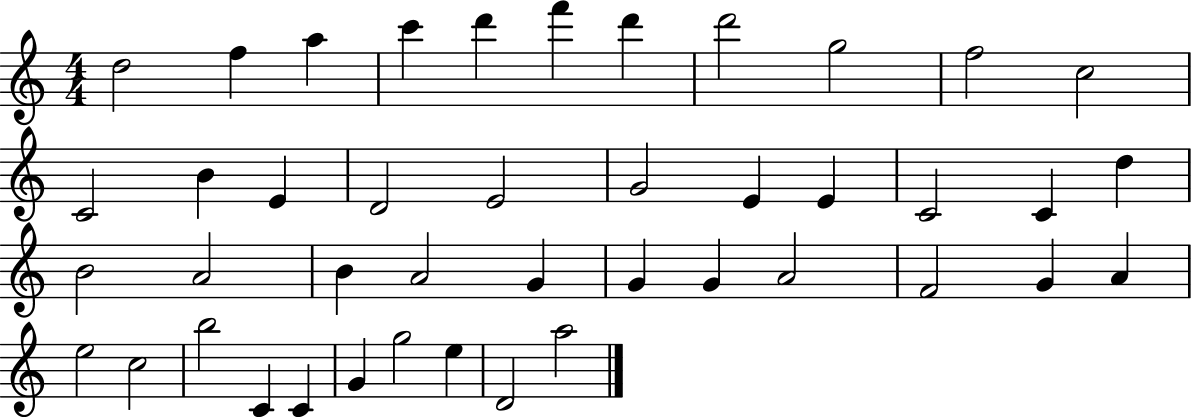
X:1
T:
M:4/4
L:1/8
K:C
d4 f2 a2 | c'2 d'2 f'2 d'2 | d'4 g4 | f4 c4 |
C4 B2 E2 | D4 E4 | G4 E2 E2 | C4 C2 d2 |
B4 A4 | B2 A4 G2 | G2 G2 A4 | F4 G2 A2 |
e4 c4 | b4 C2 C2 | G2 g4 e2 | D4 a4 |]